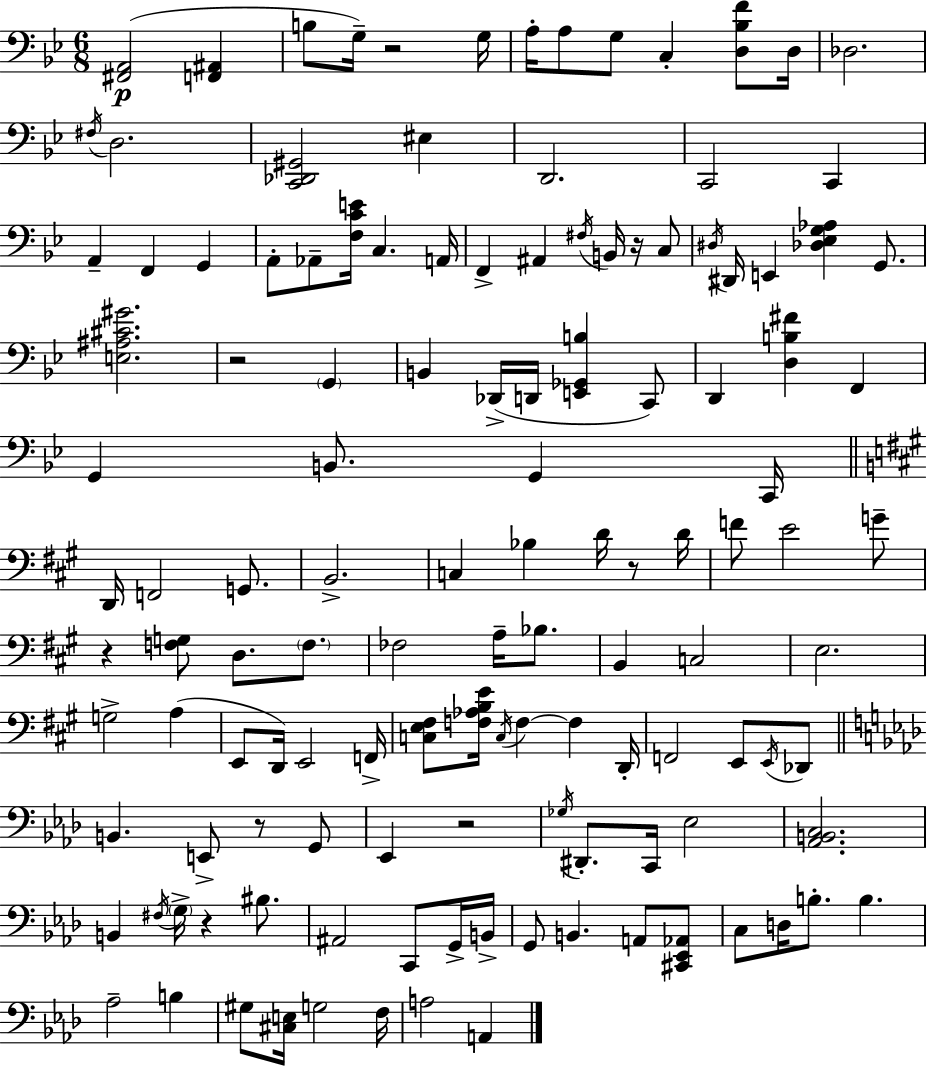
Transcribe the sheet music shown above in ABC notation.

X:1
T:
M:6/8
L:1/8
K:Bb clef=bass
(!p![^F,,A,,]4 [=F,,^A,,]2 | =B, !tenuto!G,/2) z4 G,/2 | .A,/2 A, G, .C,2 [D,B,F] D,/2 | _D,6 |
{/^F,/2} D,6 | [C,,_D,,^G,,]4 ^E,2 | D,,6 | C,,4 C,,2 |
!tenuto!A,,2 F,,2 G,,2 | .A,, !tenuto!_A,, [F,C=E]/2 C,3 =A,,/2 | !accent!F,,2 ^A,,2 {/^F,/2} =B,,/2 z/2 C, | {/^D,/2} ^D,,/2 =E,,2 [_D,_E,G,_A,]2 G,,3/2 |
[=E,^A,^C^G]6 | z4 G,,2 | =B,,2 (!accent!_D,,/2 =D,,/2 [=E,,_G,,=B,]2 C,,) | D,,2 [D,=B,^F]2 =F,,2 |
G,,2 =B,,3/2 G,,2 C,,/2 ||
K:A clef=bass
D,,/2 =F,,4 =G,,3/2 | !accent!B,,6 | =C,2 _B,2 D/2 z D/2 | =F E4 !tenuto!=G |
z2 [=F,=G,] D,3/2 =F,3/2 | _F,4 !tenuto!A,/2 _B,3/2 | B,,2 =C,4 | E,6 |
!accent!=G,4 (A,2 | E,, D,,/2) E,,4 !accent!=F,,/2 | [=C,E,F,] [=F,_A,B,E]/2 {/=C,/2} =F,2- =F,2 .D,,/2 | =F,,4 E,, {/E,,/2} _D,, ||
K:Fm clef=bass
=B,,3 !accent!=E,, z G,, | E,,2 z4 | {/_G,/2} .^D,,3/2 C,,/2 E,4 | [A,,=B,,C,]6 |
=B,,2 {/^F,/2} !accent!G,/2 z2 ^B,3/2 | ^A,,4 C,, !accent!G,,/2 !accent!=B,,/2 | G,, =B,,3 =A,, [^C,,E,,_A,,] | C, =D,/2 .=B,3/2 =B,3 |
!tenuto!A,4 =B,2 | ^G, [^C,=E,]/2 =G,4 F,/2 | =A,4 =A,,2 |]